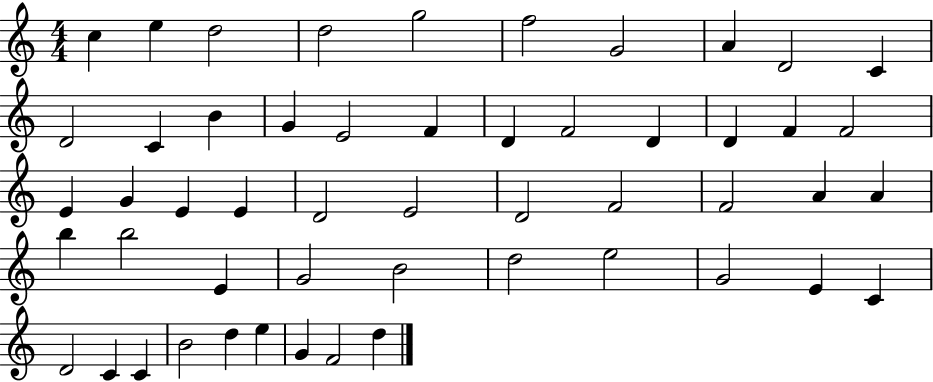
X:1
T:
M:4/4
L:1/8
K:C
c2 e2 d4 | d4 g4 | f4 G4 | A2 D4 C2 |
D4 C2 B2 | G2 E4 F2 | D2 F4 D2 | D2 F2 F4 |
E2 G2 E2 E2 | D4 E4 | D4 F4 | F4 A2 A2 |
b2 b4 E2 | G4 B4 | d4 e4 | G4 E2 C2 |
D4 C2 C2 | B4 d2 e2 | G2 F4 d2 |]